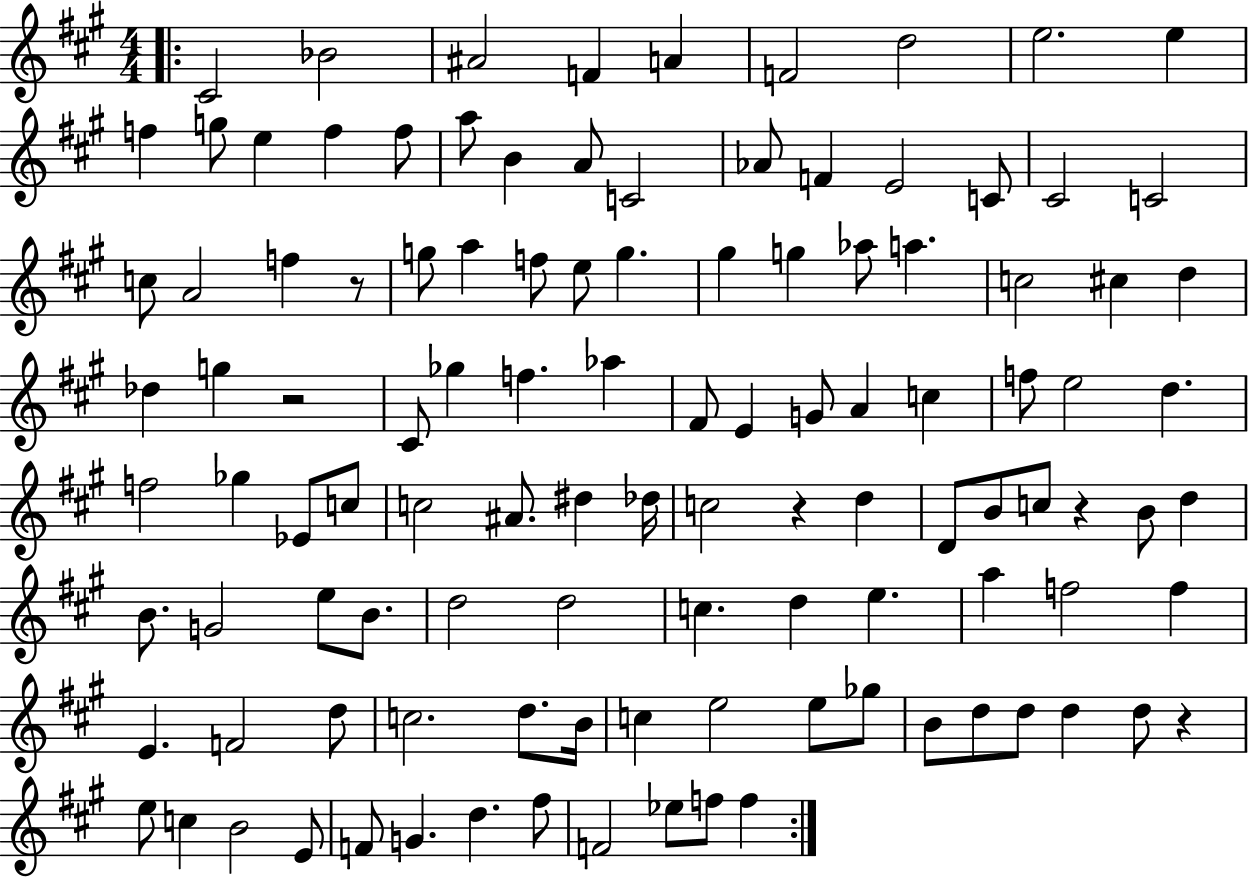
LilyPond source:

{
  \clef treble
  \numericTimeSignature
  \time 4/4
  \key a \major
  \repeat volta 2 { \bar ".|:" cis'2 bes'2 | ais'2 f'4 a'4 | f'2 d''2 | e''2. e''4 | \break f''4 g''8 e''4 f''4 f''8 | a''8 b'4 a'8 c'2 | aes'8 f'4 e'2 c'8 | cis'2 c'2 | \break c''8 a'2 f''4 r8 | g''8 a''4 f''8 e''8 g''4. | gis''4 g''4 aes''8 a''4. | c''2 cis''4 d''4 | \break des''4 g''4 r2 | cis'8 ges''4 f''4. aes''4 | fis'8 e'4 g'8 a'4 c''4 | f''8 e''2 d''4. | \break f''2 ges''4 ees'8 c''8 | c''2 ais'8. dis''4 des''16 | c''2 r4 d''4 | d'8 b'8 c''8 r4 b'8 d''4 | \break b'8. g'2 e''8 b'8. | d''2 d''2 | c''4. d''4 e''4. | a''4 f''2 f''4 | \break e'4. f'2 d''8 | c''2. d''8. b'16 | c''4 e''2 e''8 ges''8 | b'8 d''8 d''8 d''4 d''8 r4 | \break e''8 c''4 b'2 e'8 | f'8 g'4. d''4. fis''8 | f'2 ees''8 f''8 f''4 | }
}